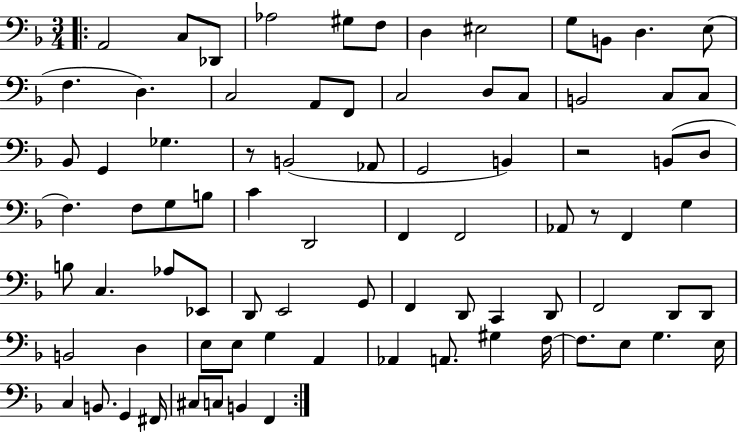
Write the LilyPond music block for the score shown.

{
  \clef bass
  \numericTimeSignature
  \time 3/4
  \key f \major
  \repeat volta 2 { \bar ".|:" a,2 c8 des,8 | aes2 gis8 f8 | d4 eis2 | g8 b,8 d4. e8( | \break f4. d4.) | c2 a,8 f,8 | c2 d8 c8 | b,2 c8 c8 | \break bes,8 g,4 ges4. | r8 b,2( aes,8 | g,2 b,4) | r2 b,8( d8 | \break f4.) f8 g8 b8 | c'4 d,2 | f,4 f,2 | aes,8 r8 f,4 g4 | \break b8 c4. aes8 ees,8 | d,8 e,2 g,8 | f,4 d,8 c,4 d,8 | f,2 d,8 d,8 | \break b,2 d4 | e8 e8 g4 a,4 | aes,4 a,8. gis4 f16~ | f8. e8 g4. e16 | \break c4 b,8. g,4 fis,16 | cis8 c8 b,4 f,4 | }
}